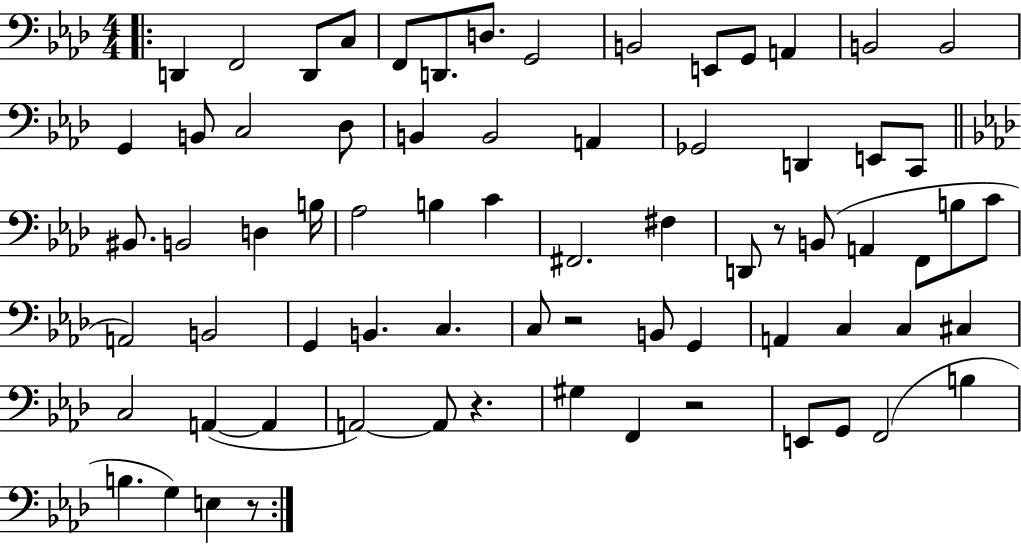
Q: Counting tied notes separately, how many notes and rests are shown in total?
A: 71